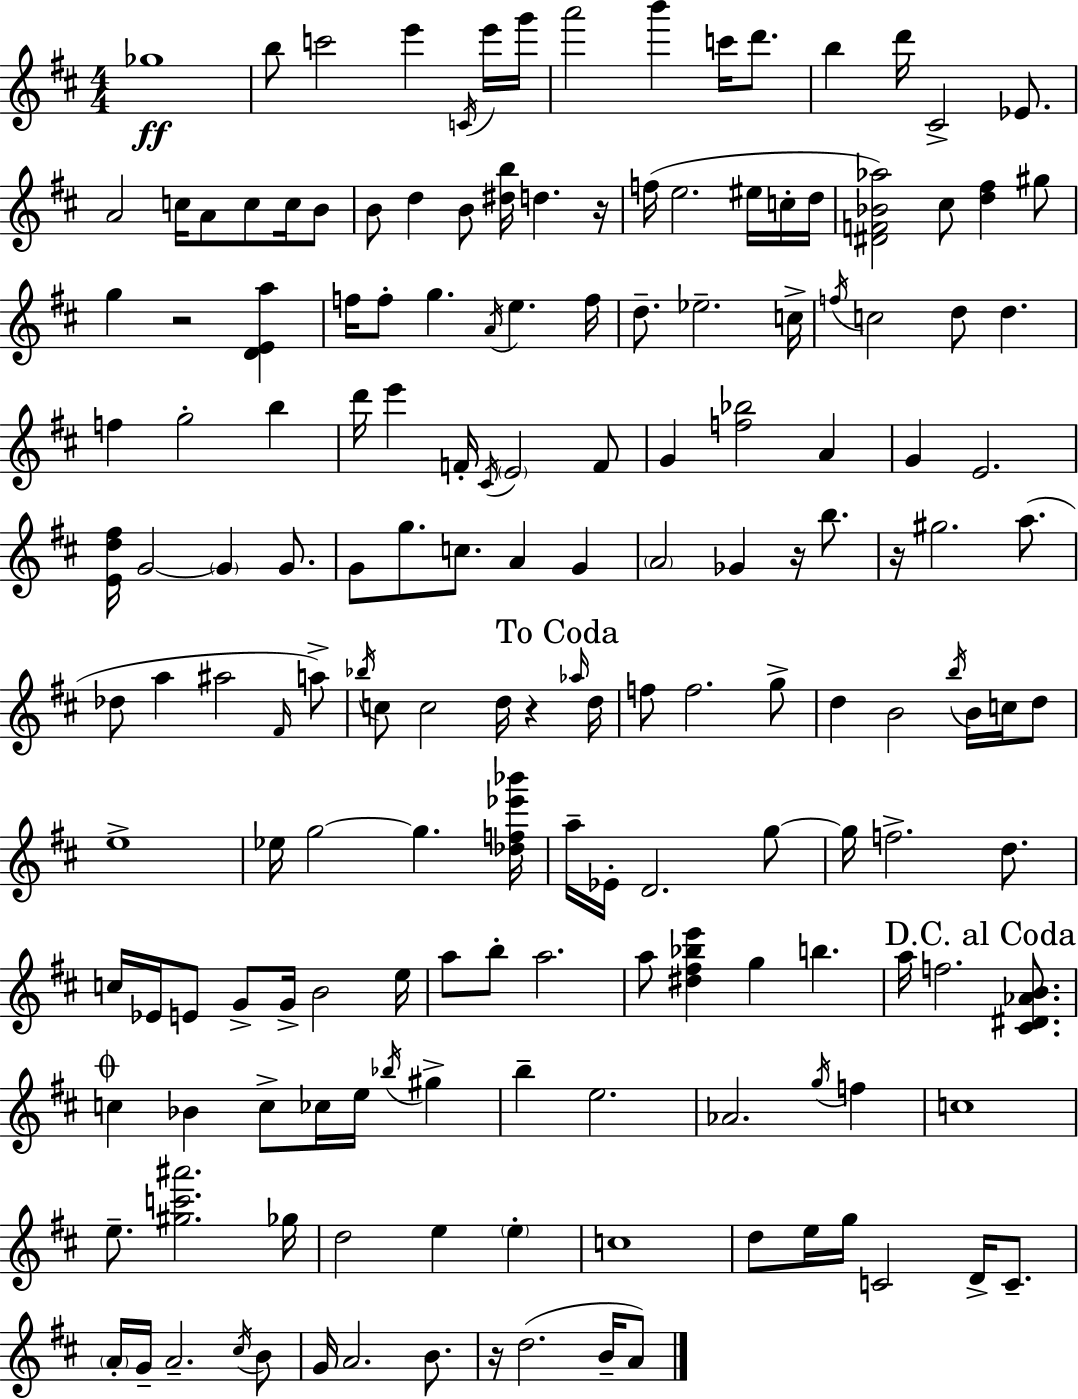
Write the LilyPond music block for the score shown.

{
  \clef treble
  \numericTimeSignature
  \time 4/4
  \key d \major
  ges''1\ff | b''8 c'''2 e'''4 \acciaccatura { c'16 } e'''16 g'''16 | a'''2 b'''4 c'''16 d'''8. | b''4 d'''16 cis'2-> ees'8. | \break a'2 c''16 a'8 c''8 c''16 b'8 | b'8 d''4 b'8 <dis'' b''>16 d''4. r16 | f''16( e''2. eis''16 c''16-. d''16 | <dis' f' bes' aes''>2) cis''8 <d'' fis''>4 gis''8 | \break g''4 r2 <d' e' a''>4 | f''16 f''8-. g''4. \acciaccatura { a'16 } e''4. f''16 | d''8.-- ees''2.-- c''16-> | \acciaccatura { f''16 } c''2 d''8 d''4. | \break f''4 g''2-. b''4 | d'''16 e'''4 f'16-. \acciaccatura { cis'16 } \parenthesize e'2 f'8 | g'4 <f'' bes''>2 a'4 | g'4 e'2. | \break <e' d'' fis''>16 g'2~ \parenthesize g'4 g'8. | g'8 g''8. c''8. a'4 g'4 | \parenthesize a'2 ges'4 r16 b''8. | r16 gis''2. a''8.( | \break des''8 a''4 ais''2 \grace { fis'16 }) a''8-> | \acciaccatura { bes''16 } c''8 c''2 d''16 r4 \grace { aes''16 } d''16 | \once \override Score.RehearsalMark.break-visibility = #begin-of-line-invisible \once \override Score.RehearsalMark.self-alignment-X = #RIGHT \mark "To Coda" f''8 f''2. g''8-> | d''4 b'2 \acciaccatura { b''16 } b'16 c''16 d''8 | \break e''1-> | ees''16 g''2~ g''4. <des'' f'' ees''' bes'''>16 | a''16-- ees'16-. d'2. g''8~ | g''16 f''2.-> d''8. | \break c''16 ees'16 e'8 g'8-> g'16-> b'2 e''16 | a''8 b''8-. a''2. | a''8 <dis'' fis'' bes'' e'''>4 g''4 b''4. | a''16 f''2. <cis' dis' aes' b'>8. | \break \once \override Score.RehearsalMark.break-visibility = #begin-of-line-invisible \once \override Score.RehearsalMark.self-alignment-X = #RIGHT \mark "D.C. al Coda" <>^\markup { \musicglyph "scripts.coda" } c''4 bes'4 c''8-> ces''16 e''16 \acciaccatura { bes''16 } gis''4-> | b''4-- e''2. | aes'2. \acciaccatura { g''16 } f''4 | c''1 | \break e''8.-- <gis'' c''' ais'''>2. ges''16 | d''2 e''4 \parenthesize e''4-. | c''1 | d''8 e''16 g''16 c'2 d'16-> c'8.-- | \break \parenthesize a'16-. g'16-- a'2.-- \acciaccatura { cis''16 } b'8 | g'16 a'2. b'8. | r16 d''2.( b'16-- a'8) | \bar "|."
}